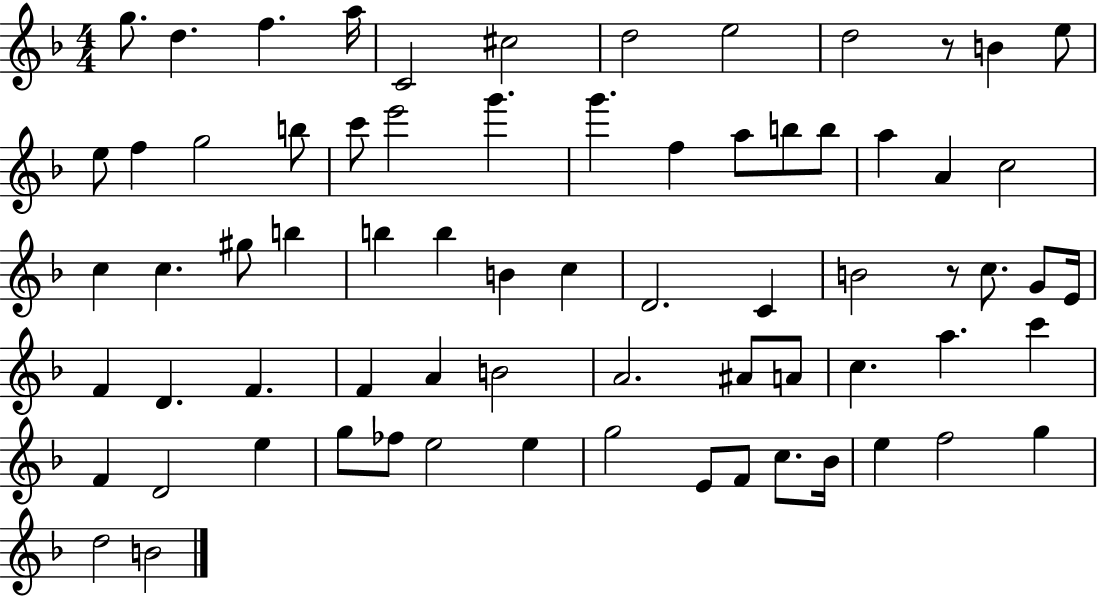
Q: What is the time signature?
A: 4/4